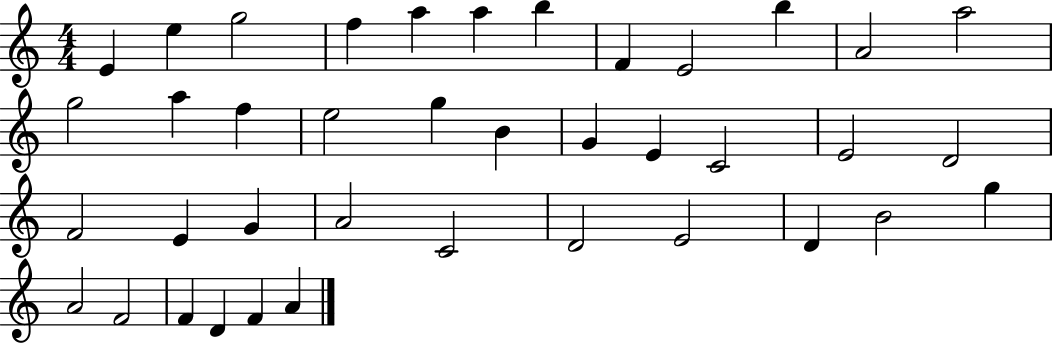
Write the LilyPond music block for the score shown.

{
  \clef treble
  \numericTimeSignature
  \time 4/4
  \key c \major
  e'4 e''4 g''2 | f''4 a''4 a''4 b''4 | f'4 e'2 b''4 | a'2 a''2 | \break g''2 a''4 f''4 | e''2 g''4 b'4 | g'4 e'4 c'2 | e'2 d'2 | \break f'2 e'4 g'4 | a'2 c'2 | d'2 e'2 | d'4 b'2 g''4 | \break a'2 f'2 | f'4 d'4 f'4 a'4 | \bar "|."
}